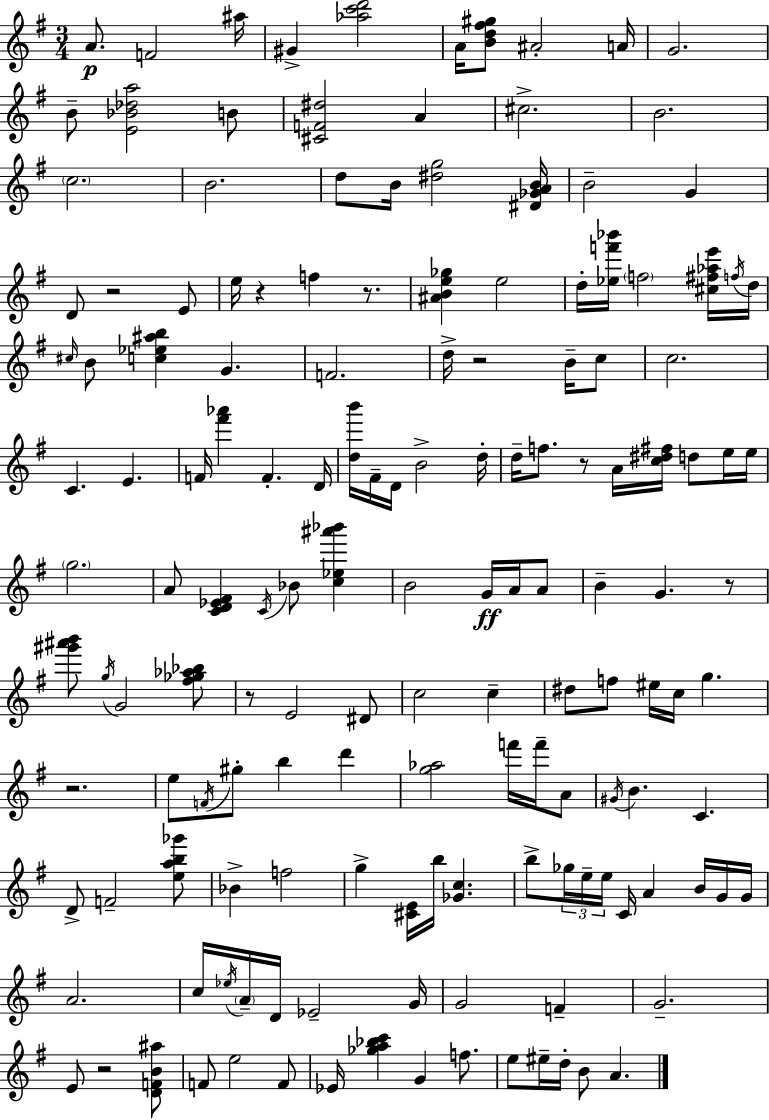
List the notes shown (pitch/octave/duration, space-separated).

A4/e. F4/h A#5/s G#4/q [Ab5,C6,D6]/h A4/s [B4,D5,F#5,G#5]/e A#4/h A4/s G4/h. B4/e [E4,Bb4,Db5,A5]/h B4/e [C#4,F4,D#5]/h A4/q C#5/h. B4/h. C5/h. B4/h. D5/e B4/s [D#5,G5]/h [D#4,Gb4,A4,B4]/s B4/h G4/q D4/e R/h E4/e E5/s R/q F5/q R/e. [A#4,B4,E5,Gb5]/q E5/h D5/s [Eb5,F6,Bb6]/s F5/h [C#5,F#5,Ab5,E6]/s {F5/s} D5/s {C#5/s} B4/e [C5,Eb5,A#5,B5]/q G4/q. F4/h. D5/s R/h B4/s C5/e C5/h. C4/q. E4/q. F4/s [F#6,Ab6]/q F4/q. D4/s [D5,B6]/s F#4/s D4/s B4/h D5/s D5/s F5/e. R/e A4/s [C5,D#5,F#5]/s D5/e E5/s E5/s G5/h. A4/e [C4,D4,Eb4,F#4]/q {C4/s} Bb4/e [C5,Eb5,A#6,Bb6]/q B4/h G4/s A4/s A4/e B4/q G4/q. R/e [G#6,A#6,B6]/e {G5/s} G4/h [F#5,Gb5,Ab5,Bb5]/e R/e E4/h D#4/e C5/h C5/q D#5/e F5/e E#5/s C5/s G5/q. R/h. E5/e {F4/s} G#5/e B5/q D6/q [G5,Ab5]/h F6/s F6/s A4/e {G#4/s} B4/q. C4/q. D4/e F4/h [E5,A5,B5,Gb6]/e Bb4/q F5/h G5/q [C#4,E4]/s B5/s [Gb4,C5]/q. B5/e 3(Gb5/s E5/s E5/s) C4/s A4/q B4/s G4/s G4/s A4/h. C5/s {Eb5/s} A4/s D4/s Eb4/h G4/s G4/h F4/q G4/h. E4/e R/h [D4,F4,B4,A#5]/e F4/e E5/h F4/e Eb4/s [Gb5,A5,Bb5,C6]/q G4/q F5/e. E5/e E#5/s D5/s B4/e A4/q.